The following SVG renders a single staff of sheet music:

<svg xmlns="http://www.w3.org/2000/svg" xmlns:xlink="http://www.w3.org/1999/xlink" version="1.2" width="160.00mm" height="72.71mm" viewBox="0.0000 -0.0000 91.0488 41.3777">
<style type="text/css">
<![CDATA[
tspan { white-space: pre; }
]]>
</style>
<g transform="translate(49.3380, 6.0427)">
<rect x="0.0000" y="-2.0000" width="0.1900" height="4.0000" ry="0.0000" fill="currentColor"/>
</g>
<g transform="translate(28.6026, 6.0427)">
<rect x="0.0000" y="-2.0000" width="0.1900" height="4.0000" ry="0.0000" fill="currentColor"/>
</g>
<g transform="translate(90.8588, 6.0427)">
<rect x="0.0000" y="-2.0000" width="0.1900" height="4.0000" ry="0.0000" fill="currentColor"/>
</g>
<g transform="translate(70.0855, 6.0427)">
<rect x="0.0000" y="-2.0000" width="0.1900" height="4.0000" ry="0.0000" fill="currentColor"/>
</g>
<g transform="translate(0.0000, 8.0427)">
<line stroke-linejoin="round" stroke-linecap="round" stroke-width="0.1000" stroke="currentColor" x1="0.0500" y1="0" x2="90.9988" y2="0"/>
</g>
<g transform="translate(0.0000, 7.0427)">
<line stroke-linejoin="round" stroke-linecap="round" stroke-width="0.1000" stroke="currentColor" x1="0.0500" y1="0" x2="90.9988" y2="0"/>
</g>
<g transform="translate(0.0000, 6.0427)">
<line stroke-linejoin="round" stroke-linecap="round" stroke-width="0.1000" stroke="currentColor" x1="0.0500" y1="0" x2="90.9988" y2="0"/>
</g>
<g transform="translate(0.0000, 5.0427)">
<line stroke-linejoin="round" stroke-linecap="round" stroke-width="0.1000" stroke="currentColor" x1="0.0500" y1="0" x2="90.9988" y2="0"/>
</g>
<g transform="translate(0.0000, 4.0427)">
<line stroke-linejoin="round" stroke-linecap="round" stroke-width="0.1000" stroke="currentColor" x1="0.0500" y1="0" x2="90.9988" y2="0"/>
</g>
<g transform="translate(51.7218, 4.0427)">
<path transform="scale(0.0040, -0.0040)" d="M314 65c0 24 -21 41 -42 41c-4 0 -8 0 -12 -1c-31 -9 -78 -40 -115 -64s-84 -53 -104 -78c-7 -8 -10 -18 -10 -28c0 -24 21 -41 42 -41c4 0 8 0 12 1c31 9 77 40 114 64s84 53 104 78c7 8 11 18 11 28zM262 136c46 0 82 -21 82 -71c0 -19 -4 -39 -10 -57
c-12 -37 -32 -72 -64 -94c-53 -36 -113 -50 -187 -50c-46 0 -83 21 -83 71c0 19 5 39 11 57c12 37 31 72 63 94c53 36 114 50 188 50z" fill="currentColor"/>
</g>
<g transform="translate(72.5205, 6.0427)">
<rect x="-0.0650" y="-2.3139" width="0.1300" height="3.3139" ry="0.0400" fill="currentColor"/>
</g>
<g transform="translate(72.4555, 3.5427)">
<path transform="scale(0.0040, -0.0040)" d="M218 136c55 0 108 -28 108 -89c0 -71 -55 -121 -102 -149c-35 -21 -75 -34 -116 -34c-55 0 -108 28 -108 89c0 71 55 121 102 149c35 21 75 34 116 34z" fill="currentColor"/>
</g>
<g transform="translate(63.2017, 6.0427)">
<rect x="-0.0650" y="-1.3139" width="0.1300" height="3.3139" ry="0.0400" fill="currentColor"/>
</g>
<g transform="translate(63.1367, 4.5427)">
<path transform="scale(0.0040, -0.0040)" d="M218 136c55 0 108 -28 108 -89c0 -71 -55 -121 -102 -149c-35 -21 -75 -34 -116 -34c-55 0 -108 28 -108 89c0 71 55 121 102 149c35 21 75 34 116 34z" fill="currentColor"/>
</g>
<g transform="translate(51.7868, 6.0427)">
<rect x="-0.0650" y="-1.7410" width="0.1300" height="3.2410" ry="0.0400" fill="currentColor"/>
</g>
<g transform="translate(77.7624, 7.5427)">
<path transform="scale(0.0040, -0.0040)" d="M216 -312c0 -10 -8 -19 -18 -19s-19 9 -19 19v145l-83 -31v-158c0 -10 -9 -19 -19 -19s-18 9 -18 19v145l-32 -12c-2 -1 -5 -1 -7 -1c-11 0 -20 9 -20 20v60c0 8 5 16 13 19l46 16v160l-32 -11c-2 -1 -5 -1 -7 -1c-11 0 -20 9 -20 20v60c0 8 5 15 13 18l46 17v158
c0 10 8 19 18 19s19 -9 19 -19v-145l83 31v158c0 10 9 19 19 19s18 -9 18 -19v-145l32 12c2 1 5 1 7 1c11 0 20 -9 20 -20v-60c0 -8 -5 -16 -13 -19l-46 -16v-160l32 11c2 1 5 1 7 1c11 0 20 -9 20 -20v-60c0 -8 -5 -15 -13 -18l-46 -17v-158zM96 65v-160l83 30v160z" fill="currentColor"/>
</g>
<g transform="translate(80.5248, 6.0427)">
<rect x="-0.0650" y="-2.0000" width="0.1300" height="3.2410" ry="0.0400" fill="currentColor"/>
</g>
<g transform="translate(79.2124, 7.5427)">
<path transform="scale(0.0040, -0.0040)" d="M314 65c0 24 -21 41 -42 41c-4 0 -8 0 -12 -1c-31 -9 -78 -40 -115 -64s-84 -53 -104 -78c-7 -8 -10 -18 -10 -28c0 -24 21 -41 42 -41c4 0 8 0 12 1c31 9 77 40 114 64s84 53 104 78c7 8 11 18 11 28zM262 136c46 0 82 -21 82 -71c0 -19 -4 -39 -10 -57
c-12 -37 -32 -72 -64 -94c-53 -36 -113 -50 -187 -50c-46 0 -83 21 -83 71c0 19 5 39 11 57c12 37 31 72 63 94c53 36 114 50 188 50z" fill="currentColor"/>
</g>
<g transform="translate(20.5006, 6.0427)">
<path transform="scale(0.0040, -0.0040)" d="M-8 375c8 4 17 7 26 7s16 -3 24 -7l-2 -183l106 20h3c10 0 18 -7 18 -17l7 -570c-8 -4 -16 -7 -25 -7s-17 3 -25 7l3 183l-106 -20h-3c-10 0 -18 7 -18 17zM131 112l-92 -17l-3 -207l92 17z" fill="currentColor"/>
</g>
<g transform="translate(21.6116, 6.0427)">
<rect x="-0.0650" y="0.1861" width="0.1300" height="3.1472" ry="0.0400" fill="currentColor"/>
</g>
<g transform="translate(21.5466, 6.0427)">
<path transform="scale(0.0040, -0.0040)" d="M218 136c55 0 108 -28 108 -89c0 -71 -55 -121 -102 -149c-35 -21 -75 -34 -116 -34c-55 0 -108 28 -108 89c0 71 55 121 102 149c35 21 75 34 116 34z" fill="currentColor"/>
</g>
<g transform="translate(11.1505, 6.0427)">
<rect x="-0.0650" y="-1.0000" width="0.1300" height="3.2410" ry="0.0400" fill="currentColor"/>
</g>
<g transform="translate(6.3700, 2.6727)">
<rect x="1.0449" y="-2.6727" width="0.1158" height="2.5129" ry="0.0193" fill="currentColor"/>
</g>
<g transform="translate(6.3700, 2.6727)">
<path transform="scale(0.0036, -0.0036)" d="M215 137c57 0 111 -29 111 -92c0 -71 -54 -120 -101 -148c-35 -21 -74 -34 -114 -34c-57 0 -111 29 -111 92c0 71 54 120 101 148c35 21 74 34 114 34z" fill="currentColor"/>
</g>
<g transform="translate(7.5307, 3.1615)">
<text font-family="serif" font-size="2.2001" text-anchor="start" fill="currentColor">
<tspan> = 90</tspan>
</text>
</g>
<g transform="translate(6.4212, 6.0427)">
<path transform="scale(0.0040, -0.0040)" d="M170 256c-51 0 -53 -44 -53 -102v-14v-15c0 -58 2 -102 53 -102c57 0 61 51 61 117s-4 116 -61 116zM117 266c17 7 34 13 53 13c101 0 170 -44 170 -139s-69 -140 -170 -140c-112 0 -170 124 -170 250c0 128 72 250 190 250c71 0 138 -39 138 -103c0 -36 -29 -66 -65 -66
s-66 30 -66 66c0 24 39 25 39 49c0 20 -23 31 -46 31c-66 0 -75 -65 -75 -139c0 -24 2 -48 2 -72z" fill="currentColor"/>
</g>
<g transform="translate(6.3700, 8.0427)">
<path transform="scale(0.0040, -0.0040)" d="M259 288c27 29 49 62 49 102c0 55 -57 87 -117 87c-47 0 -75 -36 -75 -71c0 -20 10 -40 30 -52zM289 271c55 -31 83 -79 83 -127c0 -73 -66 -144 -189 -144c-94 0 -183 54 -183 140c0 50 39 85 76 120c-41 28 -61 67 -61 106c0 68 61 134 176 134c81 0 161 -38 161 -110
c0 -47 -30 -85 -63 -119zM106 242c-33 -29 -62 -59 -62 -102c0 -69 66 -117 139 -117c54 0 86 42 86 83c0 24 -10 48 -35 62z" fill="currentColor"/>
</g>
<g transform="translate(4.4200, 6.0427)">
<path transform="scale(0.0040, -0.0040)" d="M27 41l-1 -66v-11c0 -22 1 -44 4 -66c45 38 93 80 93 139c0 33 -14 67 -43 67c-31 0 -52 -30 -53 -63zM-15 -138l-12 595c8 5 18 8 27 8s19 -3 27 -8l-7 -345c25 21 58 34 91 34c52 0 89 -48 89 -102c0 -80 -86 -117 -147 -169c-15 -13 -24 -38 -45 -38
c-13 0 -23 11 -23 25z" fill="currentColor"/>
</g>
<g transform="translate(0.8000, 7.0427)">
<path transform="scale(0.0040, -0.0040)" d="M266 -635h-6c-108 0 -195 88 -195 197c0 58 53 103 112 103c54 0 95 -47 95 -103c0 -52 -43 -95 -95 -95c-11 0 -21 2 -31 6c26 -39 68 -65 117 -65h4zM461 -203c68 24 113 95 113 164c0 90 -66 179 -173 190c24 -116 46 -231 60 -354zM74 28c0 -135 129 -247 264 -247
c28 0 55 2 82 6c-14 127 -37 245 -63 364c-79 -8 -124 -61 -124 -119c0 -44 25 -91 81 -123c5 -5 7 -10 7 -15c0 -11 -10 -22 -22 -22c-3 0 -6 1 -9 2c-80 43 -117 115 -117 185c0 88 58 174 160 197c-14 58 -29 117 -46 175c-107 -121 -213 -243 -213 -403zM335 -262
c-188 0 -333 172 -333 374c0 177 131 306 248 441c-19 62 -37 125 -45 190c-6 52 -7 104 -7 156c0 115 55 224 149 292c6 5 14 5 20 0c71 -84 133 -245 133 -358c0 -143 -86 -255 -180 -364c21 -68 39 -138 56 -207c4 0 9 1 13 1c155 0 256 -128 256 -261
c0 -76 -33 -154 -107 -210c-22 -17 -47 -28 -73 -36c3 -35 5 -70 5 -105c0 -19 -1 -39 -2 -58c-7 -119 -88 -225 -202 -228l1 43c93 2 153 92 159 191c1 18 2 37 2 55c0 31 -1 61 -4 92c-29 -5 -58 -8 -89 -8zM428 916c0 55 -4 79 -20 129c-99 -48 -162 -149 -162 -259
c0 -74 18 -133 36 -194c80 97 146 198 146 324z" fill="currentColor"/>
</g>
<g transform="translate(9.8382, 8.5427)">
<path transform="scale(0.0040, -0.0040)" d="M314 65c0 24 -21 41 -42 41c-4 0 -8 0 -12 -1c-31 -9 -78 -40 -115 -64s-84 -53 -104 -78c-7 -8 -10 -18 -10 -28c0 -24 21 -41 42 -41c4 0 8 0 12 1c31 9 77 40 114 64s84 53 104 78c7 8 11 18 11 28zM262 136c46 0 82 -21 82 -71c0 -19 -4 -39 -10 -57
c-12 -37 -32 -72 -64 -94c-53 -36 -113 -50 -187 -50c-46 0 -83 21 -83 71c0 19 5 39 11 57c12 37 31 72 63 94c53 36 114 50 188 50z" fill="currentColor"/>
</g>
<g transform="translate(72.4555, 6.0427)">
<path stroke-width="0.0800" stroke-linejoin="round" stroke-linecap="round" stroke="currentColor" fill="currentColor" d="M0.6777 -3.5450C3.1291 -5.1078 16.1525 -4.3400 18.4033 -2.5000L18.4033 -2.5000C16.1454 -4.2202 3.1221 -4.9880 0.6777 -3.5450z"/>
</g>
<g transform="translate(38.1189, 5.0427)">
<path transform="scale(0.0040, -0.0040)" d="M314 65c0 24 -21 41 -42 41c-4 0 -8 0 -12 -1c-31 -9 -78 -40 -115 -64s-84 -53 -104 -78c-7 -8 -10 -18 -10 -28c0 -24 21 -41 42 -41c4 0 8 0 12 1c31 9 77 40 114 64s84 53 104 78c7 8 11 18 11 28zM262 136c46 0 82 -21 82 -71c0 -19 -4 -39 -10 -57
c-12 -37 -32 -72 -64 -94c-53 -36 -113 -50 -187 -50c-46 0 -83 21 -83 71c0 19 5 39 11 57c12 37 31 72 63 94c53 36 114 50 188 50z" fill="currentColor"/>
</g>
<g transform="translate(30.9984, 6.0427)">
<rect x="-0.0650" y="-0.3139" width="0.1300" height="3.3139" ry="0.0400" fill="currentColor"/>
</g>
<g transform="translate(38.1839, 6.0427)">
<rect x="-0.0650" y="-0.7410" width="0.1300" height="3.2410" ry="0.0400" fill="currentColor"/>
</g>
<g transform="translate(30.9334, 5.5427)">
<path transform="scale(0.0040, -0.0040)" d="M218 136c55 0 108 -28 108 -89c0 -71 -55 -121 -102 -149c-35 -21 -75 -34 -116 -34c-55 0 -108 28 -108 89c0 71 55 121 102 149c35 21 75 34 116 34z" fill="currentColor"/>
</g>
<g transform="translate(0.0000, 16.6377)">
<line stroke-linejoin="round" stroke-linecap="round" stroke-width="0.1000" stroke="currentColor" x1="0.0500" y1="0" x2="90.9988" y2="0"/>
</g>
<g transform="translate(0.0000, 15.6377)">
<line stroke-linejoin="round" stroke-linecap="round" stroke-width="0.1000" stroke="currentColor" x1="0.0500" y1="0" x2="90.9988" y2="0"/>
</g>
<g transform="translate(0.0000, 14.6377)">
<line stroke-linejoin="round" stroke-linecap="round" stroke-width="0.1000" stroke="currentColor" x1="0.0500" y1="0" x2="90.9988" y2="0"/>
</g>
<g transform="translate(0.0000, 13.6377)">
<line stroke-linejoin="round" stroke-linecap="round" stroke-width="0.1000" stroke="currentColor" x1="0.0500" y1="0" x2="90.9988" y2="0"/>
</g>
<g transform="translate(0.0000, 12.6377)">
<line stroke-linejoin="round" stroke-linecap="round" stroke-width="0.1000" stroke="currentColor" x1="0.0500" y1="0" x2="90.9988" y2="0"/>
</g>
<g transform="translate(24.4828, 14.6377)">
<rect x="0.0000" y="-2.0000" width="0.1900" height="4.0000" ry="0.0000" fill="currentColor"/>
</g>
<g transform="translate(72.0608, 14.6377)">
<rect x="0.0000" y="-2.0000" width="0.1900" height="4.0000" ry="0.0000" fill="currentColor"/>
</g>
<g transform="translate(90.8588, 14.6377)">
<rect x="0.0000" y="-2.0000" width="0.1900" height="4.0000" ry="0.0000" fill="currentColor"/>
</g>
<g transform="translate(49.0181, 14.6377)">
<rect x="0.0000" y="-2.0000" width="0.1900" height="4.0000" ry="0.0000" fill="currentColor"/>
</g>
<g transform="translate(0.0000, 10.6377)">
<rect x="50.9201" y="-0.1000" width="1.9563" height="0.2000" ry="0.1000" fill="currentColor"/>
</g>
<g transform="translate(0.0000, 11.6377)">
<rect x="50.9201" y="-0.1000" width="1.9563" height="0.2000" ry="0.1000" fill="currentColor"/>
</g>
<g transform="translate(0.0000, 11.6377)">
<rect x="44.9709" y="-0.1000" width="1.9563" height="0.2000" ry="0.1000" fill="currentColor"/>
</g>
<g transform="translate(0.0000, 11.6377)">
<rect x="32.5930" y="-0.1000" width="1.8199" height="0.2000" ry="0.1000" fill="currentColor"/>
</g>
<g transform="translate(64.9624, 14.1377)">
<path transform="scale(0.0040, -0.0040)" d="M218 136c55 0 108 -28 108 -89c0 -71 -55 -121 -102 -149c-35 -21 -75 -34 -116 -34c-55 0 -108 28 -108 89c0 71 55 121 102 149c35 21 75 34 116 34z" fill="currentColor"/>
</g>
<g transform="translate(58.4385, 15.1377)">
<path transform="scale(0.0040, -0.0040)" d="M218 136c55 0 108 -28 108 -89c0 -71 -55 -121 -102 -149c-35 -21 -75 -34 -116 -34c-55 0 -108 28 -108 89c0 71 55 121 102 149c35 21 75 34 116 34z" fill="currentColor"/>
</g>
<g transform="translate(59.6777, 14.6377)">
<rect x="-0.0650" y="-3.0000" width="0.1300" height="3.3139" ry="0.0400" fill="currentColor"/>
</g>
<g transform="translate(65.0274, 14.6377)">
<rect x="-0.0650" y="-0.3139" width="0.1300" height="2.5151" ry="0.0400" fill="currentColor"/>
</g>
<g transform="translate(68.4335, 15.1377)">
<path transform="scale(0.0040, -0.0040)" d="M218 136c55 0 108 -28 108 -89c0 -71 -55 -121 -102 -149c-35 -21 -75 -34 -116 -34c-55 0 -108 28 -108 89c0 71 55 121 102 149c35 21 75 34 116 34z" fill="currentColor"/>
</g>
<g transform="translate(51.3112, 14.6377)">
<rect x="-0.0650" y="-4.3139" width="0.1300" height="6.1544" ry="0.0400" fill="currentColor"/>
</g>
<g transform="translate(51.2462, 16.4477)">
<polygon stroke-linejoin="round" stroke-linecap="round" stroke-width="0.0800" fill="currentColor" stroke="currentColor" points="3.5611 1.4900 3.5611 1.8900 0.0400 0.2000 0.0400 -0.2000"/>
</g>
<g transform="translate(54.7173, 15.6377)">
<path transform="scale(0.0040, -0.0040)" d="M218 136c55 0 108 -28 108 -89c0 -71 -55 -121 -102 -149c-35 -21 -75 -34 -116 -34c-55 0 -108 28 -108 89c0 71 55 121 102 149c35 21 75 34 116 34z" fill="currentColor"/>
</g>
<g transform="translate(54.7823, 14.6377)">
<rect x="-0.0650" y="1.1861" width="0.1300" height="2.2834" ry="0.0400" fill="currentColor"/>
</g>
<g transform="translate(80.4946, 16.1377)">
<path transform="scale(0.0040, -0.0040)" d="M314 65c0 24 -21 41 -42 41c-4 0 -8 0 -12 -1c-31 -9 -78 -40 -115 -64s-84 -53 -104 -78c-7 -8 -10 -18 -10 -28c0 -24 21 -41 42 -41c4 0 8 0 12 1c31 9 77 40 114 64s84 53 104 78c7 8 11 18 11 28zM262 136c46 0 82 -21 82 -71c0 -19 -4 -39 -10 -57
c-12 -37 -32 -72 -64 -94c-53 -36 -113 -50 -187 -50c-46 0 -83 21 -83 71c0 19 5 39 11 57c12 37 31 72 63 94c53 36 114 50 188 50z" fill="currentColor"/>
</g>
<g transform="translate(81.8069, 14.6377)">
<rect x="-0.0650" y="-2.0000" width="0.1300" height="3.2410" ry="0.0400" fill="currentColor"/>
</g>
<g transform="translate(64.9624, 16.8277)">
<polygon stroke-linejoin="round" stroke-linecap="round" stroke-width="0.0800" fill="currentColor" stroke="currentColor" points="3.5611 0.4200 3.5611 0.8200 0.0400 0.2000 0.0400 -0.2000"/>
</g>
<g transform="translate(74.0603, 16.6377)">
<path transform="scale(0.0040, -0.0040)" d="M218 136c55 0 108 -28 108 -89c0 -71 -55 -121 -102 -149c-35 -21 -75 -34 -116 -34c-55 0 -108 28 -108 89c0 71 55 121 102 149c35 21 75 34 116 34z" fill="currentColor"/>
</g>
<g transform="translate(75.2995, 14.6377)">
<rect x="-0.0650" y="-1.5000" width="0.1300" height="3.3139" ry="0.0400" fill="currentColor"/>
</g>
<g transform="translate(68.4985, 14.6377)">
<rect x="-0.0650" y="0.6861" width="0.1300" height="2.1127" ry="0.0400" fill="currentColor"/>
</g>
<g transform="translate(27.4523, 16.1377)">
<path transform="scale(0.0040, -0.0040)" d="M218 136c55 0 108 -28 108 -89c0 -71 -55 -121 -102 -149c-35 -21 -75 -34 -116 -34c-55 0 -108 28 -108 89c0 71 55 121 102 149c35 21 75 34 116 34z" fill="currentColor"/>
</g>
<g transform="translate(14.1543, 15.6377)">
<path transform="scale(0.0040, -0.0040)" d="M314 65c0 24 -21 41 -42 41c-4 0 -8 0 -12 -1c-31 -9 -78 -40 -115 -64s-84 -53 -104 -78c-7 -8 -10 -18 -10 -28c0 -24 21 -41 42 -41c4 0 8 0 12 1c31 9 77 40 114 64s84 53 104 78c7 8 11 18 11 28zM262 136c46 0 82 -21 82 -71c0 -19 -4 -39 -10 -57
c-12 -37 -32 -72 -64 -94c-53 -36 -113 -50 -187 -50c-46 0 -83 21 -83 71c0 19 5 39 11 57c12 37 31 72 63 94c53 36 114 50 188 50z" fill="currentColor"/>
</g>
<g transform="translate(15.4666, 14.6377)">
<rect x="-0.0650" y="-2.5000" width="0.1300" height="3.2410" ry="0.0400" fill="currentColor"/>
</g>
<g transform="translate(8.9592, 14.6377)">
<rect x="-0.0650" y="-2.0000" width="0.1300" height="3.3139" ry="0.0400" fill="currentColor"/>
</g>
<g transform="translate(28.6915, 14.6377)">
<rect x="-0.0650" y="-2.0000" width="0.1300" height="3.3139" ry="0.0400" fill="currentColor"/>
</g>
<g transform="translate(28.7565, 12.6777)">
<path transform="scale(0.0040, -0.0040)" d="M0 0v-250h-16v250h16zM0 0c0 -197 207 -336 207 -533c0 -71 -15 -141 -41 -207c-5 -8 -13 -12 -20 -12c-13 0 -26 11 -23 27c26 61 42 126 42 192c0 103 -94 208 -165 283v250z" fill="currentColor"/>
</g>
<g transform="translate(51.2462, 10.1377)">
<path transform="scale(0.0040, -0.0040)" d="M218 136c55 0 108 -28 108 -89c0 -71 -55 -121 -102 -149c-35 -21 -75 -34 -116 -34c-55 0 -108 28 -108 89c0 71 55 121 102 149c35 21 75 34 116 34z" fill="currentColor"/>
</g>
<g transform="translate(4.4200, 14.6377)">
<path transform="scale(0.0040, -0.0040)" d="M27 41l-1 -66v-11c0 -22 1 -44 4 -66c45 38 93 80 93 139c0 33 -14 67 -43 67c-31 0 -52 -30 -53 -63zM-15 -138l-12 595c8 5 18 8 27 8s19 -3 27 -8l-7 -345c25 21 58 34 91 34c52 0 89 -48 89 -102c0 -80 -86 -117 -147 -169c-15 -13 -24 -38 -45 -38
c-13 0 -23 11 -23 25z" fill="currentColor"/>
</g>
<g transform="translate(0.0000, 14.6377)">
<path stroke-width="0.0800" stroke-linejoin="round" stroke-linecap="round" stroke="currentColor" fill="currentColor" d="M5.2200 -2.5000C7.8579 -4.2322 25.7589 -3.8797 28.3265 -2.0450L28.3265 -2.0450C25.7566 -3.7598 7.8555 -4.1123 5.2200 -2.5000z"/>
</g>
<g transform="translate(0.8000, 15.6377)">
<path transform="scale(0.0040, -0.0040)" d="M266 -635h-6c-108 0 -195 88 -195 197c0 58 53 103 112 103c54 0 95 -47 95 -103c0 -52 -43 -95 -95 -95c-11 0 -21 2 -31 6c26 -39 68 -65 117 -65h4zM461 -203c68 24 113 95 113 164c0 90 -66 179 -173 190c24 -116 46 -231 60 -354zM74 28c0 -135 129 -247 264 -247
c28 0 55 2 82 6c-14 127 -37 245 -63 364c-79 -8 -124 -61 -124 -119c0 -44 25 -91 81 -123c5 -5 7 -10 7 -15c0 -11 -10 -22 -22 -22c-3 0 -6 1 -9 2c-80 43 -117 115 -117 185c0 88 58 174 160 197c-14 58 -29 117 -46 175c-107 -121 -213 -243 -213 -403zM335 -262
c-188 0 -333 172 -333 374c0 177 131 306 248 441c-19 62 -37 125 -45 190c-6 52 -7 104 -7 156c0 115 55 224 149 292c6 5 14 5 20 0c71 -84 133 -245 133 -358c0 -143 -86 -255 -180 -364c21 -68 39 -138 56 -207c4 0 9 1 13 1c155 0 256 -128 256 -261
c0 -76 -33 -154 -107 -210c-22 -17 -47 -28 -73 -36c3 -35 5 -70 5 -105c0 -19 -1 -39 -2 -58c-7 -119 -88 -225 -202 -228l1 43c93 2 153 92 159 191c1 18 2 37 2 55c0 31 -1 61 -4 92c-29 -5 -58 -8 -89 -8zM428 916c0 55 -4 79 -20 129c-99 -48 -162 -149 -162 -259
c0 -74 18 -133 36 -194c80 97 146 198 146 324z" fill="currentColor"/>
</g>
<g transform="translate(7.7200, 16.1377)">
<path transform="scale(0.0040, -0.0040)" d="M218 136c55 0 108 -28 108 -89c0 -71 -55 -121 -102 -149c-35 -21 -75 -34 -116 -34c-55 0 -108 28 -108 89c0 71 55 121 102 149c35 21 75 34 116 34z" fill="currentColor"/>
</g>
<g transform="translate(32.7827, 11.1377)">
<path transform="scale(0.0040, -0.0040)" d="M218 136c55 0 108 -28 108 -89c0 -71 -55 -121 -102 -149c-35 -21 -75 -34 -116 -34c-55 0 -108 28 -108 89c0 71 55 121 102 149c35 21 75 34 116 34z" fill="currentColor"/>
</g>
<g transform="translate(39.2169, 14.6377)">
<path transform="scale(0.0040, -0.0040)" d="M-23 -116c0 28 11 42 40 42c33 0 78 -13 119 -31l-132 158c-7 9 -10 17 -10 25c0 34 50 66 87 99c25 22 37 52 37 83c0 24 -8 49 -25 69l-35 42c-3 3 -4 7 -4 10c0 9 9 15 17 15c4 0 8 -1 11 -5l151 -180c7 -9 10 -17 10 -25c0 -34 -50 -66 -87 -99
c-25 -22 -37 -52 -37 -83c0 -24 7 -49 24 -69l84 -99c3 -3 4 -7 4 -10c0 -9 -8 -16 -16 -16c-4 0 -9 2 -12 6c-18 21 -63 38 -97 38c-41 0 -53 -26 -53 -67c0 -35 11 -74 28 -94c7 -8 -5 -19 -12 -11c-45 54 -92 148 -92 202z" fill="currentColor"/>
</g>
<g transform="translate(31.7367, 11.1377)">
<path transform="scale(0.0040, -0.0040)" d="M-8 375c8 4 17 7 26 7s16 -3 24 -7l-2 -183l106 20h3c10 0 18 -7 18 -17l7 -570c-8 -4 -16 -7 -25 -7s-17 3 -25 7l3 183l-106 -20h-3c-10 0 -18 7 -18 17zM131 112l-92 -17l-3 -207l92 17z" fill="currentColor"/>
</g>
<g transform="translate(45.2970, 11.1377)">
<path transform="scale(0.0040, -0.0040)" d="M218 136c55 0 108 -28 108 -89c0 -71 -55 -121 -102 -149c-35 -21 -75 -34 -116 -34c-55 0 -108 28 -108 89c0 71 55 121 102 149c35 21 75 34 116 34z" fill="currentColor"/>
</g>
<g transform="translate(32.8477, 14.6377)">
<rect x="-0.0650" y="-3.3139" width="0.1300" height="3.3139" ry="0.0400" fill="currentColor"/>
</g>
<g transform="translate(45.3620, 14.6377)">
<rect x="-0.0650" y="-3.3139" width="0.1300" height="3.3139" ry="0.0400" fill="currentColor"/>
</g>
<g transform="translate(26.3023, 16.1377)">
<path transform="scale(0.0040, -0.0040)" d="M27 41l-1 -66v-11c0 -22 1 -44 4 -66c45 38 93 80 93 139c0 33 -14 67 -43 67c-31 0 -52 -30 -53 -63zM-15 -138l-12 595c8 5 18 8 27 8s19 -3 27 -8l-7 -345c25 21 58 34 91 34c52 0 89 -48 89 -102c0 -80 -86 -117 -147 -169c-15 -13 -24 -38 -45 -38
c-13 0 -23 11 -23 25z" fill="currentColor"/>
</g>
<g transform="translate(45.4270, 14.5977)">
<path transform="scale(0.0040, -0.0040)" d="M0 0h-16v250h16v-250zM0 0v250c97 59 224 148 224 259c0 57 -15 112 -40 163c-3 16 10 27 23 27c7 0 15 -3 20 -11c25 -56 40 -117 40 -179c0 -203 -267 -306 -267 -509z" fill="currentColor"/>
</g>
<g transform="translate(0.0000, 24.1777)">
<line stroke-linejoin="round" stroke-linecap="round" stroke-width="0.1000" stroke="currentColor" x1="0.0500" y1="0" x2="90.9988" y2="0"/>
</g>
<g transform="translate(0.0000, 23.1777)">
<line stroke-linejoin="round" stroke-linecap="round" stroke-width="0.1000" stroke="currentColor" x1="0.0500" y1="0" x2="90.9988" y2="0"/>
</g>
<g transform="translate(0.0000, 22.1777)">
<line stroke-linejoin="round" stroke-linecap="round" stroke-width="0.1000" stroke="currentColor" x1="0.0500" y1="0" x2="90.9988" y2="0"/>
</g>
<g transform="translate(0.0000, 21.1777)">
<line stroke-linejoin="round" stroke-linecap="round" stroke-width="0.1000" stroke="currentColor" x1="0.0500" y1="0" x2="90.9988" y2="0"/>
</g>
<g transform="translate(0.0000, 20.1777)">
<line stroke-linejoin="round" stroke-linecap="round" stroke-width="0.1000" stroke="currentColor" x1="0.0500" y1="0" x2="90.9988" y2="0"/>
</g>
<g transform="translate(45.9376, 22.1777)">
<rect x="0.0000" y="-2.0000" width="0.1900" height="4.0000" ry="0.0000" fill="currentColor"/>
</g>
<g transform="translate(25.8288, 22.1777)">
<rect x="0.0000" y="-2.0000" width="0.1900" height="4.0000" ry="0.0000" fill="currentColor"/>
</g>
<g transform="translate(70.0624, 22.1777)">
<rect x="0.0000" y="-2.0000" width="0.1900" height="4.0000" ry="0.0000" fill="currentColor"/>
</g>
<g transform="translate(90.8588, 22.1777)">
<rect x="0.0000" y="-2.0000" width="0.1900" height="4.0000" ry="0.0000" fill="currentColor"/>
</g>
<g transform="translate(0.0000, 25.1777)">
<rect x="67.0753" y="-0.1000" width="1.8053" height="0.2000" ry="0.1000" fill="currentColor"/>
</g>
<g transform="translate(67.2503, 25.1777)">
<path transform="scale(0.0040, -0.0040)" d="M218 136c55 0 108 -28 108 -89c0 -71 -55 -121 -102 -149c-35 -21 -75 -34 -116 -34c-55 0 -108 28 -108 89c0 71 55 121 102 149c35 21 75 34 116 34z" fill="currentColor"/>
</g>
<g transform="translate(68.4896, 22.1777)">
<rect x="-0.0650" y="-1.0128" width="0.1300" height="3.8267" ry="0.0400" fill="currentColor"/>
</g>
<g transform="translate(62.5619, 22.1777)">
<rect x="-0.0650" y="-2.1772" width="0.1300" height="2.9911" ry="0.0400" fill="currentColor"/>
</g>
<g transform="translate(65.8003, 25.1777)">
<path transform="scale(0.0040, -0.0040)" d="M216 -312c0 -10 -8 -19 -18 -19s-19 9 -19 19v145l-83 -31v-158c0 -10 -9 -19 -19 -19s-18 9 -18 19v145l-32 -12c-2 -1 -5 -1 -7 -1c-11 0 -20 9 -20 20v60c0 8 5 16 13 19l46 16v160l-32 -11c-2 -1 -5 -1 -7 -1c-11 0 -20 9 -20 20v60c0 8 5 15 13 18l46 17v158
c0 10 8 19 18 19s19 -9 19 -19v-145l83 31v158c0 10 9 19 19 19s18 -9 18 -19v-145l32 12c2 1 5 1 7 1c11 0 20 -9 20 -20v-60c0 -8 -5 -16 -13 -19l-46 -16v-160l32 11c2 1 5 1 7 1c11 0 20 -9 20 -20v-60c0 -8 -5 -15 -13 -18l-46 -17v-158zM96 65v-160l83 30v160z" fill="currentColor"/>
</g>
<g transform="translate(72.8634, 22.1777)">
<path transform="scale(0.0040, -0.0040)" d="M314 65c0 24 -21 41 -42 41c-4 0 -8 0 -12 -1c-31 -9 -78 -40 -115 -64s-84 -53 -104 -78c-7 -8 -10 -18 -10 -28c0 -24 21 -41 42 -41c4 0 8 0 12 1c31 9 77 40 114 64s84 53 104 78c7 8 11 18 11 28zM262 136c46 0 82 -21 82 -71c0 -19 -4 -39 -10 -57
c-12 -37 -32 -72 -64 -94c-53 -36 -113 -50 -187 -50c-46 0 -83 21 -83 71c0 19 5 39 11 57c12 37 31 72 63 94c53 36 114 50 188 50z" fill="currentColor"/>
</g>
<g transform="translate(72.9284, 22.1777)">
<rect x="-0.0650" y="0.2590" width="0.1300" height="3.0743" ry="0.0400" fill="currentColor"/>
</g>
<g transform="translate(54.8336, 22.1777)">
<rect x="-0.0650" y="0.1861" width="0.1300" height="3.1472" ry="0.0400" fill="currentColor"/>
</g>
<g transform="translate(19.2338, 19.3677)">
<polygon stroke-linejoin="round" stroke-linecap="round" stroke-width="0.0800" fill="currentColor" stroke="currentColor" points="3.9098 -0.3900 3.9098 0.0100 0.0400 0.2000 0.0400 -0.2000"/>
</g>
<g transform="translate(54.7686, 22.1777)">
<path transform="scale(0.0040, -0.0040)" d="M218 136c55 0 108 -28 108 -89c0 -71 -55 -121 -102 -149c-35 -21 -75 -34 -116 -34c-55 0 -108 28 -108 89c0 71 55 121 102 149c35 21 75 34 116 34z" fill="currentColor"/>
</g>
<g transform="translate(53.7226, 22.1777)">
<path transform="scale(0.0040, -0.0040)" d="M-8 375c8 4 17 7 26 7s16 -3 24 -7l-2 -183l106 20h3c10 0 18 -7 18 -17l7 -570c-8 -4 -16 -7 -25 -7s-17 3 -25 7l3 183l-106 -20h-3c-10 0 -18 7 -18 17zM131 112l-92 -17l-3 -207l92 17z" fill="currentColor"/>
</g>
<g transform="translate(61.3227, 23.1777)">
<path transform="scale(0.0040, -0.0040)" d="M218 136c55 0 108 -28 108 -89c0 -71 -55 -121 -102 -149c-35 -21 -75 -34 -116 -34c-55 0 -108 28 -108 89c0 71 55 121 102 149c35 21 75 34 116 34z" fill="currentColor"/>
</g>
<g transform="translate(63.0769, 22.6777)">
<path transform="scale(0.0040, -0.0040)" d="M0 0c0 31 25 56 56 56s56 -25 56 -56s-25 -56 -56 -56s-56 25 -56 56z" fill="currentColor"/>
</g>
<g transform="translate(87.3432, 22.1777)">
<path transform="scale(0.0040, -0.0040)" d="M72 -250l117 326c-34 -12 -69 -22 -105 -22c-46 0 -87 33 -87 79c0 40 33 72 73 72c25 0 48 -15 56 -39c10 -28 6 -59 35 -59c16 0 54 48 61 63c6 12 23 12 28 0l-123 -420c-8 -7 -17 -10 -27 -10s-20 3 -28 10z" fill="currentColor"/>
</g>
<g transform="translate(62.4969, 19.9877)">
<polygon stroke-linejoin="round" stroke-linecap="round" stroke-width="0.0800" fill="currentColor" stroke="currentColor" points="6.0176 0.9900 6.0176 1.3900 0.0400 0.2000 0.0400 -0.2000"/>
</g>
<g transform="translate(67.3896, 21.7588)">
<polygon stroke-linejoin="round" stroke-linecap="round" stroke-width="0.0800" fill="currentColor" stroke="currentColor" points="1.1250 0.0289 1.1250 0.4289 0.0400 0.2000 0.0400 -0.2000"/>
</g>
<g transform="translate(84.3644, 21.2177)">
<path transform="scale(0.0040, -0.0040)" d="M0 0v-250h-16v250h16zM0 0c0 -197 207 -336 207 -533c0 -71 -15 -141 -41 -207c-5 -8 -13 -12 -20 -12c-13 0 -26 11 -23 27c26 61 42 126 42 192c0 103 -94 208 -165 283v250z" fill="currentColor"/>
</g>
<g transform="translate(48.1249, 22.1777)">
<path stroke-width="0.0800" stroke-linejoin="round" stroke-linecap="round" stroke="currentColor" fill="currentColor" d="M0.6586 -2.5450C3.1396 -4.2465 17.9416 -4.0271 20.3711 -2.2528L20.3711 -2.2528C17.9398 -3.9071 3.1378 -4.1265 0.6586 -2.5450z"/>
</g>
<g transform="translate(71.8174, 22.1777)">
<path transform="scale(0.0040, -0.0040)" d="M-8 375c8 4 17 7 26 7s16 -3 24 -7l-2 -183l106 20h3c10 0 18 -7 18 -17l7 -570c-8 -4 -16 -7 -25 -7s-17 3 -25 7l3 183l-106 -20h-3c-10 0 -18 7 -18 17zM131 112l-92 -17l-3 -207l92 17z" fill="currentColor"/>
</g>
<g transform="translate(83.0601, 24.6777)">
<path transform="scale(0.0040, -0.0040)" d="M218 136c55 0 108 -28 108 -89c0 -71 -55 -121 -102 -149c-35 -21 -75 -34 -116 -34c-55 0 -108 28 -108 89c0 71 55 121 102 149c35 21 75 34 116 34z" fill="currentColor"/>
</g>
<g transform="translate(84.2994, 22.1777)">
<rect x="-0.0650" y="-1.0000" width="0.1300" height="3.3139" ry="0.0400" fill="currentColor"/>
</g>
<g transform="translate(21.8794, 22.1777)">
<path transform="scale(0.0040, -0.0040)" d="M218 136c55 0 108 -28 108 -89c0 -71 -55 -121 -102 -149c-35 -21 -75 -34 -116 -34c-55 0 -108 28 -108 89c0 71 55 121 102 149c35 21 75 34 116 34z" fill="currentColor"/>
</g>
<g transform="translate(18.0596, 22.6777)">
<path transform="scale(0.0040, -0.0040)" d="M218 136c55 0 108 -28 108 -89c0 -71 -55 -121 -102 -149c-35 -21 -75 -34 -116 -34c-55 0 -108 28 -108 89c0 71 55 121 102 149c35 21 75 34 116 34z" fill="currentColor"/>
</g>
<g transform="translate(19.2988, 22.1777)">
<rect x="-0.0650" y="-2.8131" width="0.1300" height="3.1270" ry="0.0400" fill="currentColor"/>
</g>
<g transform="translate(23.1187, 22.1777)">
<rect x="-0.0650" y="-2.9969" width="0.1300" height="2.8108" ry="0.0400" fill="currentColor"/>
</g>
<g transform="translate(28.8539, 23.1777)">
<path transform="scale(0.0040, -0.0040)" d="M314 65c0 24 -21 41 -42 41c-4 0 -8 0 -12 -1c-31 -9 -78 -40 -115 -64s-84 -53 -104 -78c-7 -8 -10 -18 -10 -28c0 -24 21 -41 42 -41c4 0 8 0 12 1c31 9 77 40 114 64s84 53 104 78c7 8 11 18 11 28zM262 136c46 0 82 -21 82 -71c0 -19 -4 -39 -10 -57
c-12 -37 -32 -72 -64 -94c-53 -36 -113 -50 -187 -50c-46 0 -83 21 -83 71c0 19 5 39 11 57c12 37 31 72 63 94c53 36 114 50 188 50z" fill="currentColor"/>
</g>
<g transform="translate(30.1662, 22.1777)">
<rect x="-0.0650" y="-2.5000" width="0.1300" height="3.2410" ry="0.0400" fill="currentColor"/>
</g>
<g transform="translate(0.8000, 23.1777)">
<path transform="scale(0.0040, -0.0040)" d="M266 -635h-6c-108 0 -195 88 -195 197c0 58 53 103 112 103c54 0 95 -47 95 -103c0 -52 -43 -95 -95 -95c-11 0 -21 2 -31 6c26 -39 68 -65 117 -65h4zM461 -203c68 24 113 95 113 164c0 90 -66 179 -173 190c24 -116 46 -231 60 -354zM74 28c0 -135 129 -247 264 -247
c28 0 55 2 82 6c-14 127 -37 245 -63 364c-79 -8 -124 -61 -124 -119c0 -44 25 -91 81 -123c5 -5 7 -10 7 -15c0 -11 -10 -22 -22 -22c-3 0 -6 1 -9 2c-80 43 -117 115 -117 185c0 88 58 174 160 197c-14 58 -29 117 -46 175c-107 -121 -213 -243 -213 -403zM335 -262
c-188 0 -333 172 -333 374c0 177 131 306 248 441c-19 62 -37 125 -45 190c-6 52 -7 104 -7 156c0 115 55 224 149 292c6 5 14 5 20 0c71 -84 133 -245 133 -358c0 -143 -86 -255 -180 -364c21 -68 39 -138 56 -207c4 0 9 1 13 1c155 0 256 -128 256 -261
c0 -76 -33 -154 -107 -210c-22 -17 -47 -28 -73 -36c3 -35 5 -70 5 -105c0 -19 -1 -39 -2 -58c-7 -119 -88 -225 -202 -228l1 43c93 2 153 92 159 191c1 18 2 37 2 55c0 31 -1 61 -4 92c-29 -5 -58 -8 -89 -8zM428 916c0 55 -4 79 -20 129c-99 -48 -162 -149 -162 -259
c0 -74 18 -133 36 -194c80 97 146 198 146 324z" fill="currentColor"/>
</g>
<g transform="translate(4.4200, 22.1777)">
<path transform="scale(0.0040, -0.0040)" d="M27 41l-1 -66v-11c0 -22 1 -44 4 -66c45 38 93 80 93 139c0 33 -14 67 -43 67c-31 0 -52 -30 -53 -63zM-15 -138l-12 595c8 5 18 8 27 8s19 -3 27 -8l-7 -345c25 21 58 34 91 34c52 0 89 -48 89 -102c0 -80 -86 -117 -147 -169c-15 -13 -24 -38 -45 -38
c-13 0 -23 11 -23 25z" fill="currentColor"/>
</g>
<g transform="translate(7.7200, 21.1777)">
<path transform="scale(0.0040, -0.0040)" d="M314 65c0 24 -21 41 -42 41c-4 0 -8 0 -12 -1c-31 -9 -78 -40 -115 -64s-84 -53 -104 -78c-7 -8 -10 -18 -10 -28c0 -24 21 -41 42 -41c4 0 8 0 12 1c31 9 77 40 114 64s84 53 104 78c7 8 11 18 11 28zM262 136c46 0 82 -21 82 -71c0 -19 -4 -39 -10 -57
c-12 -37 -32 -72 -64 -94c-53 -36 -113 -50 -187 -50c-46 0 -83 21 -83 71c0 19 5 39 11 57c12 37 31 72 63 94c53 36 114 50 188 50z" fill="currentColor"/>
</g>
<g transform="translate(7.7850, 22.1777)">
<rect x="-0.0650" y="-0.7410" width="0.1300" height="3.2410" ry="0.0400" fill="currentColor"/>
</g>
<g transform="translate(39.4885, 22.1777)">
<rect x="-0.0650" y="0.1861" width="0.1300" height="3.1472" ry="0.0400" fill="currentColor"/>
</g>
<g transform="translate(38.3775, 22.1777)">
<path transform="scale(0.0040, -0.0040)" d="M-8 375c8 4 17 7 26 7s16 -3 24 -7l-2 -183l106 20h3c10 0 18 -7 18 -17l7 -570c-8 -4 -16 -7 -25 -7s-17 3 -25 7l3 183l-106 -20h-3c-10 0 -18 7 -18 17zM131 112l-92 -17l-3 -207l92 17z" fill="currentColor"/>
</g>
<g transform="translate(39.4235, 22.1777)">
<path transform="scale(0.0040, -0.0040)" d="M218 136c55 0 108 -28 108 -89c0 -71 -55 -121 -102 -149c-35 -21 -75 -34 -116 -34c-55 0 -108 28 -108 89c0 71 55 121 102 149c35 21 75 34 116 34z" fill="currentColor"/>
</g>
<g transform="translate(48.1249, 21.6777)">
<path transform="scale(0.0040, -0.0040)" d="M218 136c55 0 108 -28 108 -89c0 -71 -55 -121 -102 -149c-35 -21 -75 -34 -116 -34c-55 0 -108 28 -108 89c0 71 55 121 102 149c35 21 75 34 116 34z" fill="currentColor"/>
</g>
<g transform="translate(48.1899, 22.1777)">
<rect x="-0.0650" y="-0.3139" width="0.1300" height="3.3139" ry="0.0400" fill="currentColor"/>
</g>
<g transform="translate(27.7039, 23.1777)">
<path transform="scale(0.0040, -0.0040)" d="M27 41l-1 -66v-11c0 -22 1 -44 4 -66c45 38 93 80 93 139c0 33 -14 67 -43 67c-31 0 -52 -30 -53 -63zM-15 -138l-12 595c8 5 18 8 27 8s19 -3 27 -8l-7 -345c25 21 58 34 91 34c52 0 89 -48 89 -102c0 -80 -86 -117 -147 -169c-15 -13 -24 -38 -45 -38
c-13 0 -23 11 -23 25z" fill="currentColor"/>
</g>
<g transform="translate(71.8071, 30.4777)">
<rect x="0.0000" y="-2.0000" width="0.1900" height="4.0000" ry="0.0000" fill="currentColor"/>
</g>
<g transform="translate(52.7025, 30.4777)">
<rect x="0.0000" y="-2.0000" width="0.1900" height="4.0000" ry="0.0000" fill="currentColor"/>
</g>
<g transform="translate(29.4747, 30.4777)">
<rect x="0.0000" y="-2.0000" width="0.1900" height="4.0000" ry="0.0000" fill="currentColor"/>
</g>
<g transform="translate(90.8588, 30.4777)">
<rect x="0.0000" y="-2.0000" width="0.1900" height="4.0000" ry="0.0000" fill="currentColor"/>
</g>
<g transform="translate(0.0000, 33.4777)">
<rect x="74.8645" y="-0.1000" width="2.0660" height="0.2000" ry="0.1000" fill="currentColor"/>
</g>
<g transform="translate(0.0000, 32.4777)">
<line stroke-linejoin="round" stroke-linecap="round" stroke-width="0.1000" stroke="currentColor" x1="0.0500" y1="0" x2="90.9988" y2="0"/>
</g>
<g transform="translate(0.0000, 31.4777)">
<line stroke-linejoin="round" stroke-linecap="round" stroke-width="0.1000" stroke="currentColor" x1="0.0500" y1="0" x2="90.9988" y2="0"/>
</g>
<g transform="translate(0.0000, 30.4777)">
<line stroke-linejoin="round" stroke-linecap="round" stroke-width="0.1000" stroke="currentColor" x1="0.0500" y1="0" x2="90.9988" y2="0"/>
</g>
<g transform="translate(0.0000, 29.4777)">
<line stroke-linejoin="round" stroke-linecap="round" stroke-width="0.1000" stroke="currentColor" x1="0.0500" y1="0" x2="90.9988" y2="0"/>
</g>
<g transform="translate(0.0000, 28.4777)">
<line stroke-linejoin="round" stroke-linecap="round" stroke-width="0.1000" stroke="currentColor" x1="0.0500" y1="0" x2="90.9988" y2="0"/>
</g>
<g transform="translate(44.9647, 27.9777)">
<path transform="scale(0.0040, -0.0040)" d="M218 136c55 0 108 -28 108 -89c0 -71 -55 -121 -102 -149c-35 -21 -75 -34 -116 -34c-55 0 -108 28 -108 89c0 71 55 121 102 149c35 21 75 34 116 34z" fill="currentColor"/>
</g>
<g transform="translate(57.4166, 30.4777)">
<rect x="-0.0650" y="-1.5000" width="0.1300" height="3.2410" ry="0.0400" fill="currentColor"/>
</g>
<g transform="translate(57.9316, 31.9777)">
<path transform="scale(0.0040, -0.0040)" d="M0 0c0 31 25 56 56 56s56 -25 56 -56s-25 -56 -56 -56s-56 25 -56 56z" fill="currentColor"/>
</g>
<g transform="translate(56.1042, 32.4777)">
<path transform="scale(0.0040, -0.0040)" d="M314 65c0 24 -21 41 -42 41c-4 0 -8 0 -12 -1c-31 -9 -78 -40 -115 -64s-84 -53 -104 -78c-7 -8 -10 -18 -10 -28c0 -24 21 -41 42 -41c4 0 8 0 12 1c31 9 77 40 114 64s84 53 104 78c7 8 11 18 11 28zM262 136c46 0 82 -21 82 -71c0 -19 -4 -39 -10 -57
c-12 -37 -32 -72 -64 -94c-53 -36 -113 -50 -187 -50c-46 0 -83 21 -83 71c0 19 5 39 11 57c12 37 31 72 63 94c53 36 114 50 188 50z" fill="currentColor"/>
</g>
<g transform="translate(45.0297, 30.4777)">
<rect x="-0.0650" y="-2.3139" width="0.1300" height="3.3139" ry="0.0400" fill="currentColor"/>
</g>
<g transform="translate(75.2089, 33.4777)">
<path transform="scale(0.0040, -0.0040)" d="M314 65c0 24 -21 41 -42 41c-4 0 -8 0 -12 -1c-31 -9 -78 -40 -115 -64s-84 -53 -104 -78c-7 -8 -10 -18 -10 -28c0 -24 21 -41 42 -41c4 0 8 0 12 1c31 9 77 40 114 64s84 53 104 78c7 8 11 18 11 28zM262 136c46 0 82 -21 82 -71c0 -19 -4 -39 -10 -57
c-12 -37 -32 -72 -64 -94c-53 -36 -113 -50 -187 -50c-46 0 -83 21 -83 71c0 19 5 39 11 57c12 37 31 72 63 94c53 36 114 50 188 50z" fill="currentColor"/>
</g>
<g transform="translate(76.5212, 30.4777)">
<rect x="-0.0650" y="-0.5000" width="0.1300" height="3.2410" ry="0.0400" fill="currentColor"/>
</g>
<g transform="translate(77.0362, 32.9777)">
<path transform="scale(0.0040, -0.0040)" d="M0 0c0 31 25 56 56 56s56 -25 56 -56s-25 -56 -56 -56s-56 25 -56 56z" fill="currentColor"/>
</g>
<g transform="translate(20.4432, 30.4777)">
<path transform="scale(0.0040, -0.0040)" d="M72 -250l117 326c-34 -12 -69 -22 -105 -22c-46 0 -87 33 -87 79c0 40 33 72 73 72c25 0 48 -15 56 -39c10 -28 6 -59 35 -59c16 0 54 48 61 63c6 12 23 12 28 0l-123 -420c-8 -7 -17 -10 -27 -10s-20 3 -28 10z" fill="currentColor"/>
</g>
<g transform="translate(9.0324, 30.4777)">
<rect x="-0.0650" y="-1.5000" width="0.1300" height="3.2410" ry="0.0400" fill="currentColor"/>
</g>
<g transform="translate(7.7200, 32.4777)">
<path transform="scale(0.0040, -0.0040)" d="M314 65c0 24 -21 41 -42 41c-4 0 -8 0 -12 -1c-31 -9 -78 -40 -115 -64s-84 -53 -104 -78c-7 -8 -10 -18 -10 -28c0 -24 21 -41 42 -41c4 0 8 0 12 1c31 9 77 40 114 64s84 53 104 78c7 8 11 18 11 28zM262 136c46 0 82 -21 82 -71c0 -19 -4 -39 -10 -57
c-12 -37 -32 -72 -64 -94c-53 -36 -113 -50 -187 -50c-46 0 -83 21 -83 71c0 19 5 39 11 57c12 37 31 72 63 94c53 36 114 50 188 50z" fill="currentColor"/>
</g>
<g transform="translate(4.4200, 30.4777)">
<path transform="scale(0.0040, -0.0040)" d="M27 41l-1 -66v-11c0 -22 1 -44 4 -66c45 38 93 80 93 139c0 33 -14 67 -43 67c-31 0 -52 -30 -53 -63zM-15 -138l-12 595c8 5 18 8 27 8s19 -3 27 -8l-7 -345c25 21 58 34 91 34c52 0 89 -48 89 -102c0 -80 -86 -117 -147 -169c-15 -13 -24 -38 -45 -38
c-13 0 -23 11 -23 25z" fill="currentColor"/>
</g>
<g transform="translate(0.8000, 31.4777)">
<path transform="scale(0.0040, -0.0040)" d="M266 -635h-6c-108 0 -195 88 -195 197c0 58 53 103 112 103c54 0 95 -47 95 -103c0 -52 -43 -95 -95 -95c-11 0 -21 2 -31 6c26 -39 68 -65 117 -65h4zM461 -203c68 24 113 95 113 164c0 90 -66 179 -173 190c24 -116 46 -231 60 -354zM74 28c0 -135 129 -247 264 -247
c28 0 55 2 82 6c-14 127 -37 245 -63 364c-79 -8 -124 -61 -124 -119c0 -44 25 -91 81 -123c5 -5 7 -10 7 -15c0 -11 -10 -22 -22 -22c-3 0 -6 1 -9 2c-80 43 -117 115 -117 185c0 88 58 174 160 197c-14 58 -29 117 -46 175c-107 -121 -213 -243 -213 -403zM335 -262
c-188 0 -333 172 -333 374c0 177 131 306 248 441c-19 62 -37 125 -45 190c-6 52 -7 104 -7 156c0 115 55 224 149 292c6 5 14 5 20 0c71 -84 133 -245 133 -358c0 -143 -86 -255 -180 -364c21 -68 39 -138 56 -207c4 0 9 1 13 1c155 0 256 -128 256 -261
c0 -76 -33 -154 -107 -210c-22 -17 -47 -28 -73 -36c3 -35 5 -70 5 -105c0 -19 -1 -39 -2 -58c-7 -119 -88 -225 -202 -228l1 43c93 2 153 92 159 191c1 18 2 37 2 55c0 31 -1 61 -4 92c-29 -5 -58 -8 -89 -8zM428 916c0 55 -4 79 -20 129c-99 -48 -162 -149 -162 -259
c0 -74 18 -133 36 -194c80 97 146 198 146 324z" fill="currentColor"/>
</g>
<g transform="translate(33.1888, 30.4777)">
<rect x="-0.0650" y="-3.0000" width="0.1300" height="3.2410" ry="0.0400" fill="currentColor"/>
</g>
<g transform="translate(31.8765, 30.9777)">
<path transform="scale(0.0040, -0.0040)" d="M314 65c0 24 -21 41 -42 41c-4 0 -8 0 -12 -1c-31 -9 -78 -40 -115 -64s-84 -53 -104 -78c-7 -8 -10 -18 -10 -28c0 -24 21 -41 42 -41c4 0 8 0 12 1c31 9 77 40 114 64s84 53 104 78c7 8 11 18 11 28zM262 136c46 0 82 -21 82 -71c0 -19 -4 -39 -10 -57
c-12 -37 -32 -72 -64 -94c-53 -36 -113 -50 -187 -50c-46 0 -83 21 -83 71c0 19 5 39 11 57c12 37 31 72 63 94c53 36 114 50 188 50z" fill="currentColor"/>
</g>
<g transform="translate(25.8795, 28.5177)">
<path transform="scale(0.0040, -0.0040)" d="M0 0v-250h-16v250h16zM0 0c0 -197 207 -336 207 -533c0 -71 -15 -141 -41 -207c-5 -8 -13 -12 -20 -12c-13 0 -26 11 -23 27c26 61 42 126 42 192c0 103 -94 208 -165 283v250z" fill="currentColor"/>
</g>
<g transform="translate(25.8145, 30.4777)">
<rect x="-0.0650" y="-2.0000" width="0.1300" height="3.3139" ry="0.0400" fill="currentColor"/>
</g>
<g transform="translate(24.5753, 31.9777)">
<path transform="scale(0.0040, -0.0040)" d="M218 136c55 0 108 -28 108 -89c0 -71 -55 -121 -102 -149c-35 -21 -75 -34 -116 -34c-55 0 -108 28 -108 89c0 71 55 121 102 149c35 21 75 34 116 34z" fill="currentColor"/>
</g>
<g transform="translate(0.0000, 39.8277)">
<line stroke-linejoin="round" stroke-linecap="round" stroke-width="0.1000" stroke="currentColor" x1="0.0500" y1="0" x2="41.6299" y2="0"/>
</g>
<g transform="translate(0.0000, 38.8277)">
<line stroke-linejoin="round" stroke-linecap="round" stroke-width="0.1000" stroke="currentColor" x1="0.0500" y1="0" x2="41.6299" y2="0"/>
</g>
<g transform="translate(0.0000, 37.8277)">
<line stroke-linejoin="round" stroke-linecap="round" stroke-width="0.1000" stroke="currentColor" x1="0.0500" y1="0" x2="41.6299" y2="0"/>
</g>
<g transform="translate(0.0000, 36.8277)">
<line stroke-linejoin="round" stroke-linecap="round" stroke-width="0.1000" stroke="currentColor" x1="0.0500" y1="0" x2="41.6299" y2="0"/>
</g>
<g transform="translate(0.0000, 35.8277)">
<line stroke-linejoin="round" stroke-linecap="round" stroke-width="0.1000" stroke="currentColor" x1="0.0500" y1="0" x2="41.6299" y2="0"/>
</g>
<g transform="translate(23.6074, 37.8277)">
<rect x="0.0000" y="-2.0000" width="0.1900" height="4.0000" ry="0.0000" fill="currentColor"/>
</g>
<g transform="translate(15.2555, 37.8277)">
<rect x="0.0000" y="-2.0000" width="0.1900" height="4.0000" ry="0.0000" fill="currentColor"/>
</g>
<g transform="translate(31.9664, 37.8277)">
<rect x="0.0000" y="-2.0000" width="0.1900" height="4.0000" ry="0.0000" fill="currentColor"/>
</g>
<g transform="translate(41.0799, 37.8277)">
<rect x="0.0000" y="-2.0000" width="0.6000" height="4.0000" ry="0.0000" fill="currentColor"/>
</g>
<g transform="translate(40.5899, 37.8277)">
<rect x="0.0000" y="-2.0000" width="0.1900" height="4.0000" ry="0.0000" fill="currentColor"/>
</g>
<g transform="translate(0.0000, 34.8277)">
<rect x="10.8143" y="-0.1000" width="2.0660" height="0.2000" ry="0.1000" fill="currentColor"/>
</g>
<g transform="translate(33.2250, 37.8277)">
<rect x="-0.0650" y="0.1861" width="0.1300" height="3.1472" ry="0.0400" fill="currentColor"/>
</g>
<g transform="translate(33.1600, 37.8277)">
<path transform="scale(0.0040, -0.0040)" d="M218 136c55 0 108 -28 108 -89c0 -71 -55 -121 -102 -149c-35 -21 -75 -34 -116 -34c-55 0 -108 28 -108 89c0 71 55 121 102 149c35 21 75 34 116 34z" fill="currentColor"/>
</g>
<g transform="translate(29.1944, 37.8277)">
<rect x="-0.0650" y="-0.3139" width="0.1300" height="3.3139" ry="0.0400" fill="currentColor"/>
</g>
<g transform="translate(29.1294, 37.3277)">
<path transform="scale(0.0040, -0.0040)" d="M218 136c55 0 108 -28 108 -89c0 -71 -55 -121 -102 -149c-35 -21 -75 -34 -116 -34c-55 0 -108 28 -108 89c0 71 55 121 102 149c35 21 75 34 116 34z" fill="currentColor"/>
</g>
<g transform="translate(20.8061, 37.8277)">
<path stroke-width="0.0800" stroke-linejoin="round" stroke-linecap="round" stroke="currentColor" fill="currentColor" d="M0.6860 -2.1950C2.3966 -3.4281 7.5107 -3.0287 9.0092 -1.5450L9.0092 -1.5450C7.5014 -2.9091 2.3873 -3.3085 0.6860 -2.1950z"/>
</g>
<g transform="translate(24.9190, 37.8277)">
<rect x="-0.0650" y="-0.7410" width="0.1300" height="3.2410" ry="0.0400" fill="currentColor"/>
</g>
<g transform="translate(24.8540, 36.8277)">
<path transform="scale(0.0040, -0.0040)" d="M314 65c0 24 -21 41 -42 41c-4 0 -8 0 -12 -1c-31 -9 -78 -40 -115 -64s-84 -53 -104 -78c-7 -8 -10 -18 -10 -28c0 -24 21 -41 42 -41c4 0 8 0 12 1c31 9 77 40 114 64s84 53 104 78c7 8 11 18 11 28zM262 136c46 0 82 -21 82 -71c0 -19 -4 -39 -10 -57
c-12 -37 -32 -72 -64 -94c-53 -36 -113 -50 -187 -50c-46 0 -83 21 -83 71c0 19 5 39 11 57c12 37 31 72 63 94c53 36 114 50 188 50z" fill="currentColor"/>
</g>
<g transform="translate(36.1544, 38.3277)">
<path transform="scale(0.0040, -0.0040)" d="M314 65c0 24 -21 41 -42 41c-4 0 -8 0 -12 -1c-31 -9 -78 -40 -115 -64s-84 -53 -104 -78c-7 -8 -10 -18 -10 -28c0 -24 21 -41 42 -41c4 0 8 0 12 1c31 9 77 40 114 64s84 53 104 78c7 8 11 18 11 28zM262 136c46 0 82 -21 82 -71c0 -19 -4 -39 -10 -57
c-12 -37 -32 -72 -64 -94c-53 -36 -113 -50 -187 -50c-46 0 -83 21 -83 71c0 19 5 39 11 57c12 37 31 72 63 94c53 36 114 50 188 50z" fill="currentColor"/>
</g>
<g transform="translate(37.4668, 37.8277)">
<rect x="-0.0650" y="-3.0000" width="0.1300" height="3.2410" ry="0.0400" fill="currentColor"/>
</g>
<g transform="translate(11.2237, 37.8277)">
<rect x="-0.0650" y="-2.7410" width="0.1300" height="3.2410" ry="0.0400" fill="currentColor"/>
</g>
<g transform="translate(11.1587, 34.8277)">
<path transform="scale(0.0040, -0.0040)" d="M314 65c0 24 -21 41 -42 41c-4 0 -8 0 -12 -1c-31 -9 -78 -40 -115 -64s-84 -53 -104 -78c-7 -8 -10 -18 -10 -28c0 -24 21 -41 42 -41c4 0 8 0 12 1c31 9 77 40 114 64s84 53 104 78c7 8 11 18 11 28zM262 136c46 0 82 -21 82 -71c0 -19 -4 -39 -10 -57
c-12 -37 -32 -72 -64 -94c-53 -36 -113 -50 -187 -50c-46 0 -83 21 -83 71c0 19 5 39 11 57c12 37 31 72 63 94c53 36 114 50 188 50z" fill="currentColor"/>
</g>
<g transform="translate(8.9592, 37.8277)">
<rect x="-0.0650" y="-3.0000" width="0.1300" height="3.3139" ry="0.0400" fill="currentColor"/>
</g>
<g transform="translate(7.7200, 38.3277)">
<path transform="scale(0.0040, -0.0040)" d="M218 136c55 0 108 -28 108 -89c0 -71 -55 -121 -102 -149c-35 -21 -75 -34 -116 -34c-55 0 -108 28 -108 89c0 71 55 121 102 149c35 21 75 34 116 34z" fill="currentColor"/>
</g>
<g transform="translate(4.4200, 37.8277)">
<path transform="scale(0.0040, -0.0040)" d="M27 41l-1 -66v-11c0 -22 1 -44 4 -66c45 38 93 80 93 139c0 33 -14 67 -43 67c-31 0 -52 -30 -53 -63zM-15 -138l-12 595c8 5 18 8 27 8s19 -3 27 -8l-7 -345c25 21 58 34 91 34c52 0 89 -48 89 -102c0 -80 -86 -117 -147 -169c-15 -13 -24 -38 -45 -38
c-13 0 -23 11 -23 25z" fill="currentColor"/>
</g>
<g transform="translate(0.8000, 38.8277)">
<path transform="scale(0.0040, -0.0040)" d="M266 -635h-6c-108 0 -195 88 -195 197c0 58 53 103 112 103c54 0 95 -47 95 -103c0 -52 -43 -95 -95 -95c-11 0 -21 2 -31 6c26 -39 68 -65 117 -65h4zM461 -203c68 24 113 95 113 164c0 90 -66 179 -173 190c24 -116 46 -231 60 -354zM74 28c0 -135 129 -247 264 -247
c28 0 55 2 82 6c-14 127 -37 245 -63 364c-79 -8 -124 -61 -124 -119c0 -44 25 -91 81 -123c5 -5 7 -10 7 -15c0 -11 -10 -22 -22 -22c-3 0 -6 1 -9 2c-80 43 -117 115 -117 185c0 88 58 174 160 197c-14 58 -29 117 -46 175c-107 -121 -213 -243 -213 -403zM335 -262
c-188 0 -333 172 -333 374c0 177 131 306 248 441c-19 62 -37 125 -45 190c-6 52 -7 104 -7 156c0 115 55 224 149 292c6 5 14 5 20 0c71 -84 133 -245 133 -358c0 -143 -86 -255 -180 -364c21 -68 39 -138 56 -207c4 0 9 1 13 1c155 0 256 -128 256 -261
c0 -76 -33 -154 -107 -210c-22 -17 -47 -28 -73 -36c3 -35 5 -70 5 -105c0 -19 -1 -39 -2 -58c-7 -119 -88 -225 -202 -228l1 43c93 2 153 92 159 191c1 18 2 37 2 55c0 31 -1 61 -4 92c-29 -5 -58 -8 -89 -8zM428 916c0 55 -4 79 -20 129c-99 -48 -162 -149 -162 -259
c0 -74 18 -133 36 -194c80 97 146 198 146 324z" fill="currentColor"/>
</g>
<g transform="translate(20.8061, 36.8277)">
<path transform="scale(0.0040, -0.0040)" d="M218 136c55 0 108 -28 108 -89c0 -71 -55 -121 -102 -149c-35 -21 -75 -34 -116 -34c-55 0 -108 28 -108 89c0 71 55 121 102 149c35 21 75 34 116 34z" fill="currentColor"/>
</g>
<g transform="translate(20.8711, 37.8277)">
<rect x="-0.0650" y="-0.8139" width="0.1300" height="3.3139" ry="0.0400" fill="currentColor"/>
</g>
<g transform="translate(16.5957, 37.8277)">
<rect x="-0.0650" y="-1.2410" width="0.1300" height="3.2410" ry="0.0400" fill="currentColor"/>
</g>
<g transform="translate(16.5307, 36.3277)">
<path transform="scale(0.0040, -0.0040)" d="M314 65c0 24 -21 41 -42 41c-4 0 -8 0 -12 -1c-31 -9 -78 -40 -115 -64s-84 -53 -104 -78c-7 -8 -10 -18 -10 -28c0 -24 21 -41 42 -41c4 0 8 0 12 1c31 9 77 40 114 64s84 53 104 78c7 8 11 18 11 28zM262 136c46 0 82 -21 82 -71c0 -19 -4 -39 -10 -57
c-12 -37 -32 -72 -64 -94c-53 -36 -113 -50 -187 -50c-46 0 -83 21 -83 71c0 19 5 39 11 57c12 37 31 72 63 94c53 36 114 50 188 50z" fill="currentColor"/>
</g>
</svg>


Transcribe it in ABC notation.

X:1
T:
M:6/8
L:1/8
Q:1/4=90
K:F
D4 =B2 | c2 d4 | f4 e2 | (g2 ^F4 |
F2 G4 | _F) =b2 z2 =b | d' G A2 c A | E2 F4 |
d4 A B | _G4 =B2 | (c2 =B2 G3/2 ^C/2) | =B4 D z |
E4 z F | A4 g2 | E6 | C6 |
A2 a4 | e4 (d2 | d4 c2) | B2 A4 |]